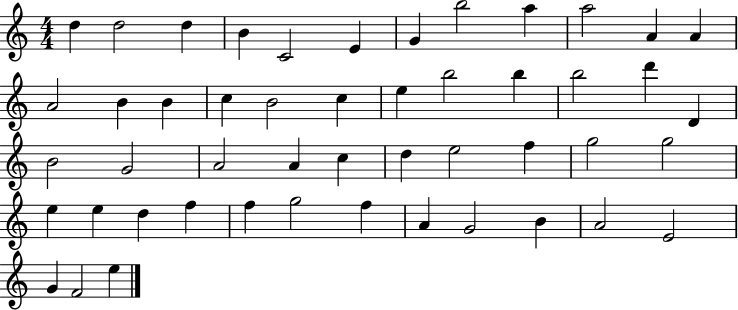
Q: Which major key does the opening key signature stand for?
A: C major